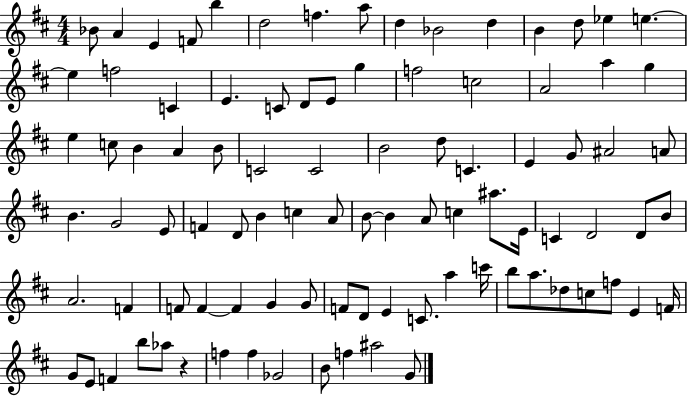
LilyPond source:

{
  \clef treble
  \numericTimeSignature
  \time 4/4
  \key d \major
  bes'8 a'4 e'4 f'8 b''4 | d''2 f''4. a''8 | d''4 bes'2 d''4 | b'4 d''8 ees''4 e''4.~ | \break e''4 f''2 c'4 | e'4. c'8 d'8 e'8 g''4 | f''2 c''2 | a'2 a''4 g''4 | \break e''4 c''8 b'4 a'4 b'8 | c'2 c'2 | b'2 d''8 c'4. | e'4 g'8 ais'2 a'8 | \break b'4. g'2 e'8 | f'4 d'8 b'4 c''4 a'8 | b'8~ b'4 a'8 c''4 ais''8. e'16 | c'4 d'2 d'8 b'8 | \break a'2. f'4 | f'8 f'4~ f'4 g'4 g'8 | f'8 d'8 e'4 c'8. a''4 c'''16 | b''8 a''8. des''8 c''8 f''8 e'4 f'16 | \break g'8 e'8 f'4 b''8 aes''8 r4 | f''4 f''4 ges'2 | b'8 f''4 ais''2 g'8 | \bar "|."
}